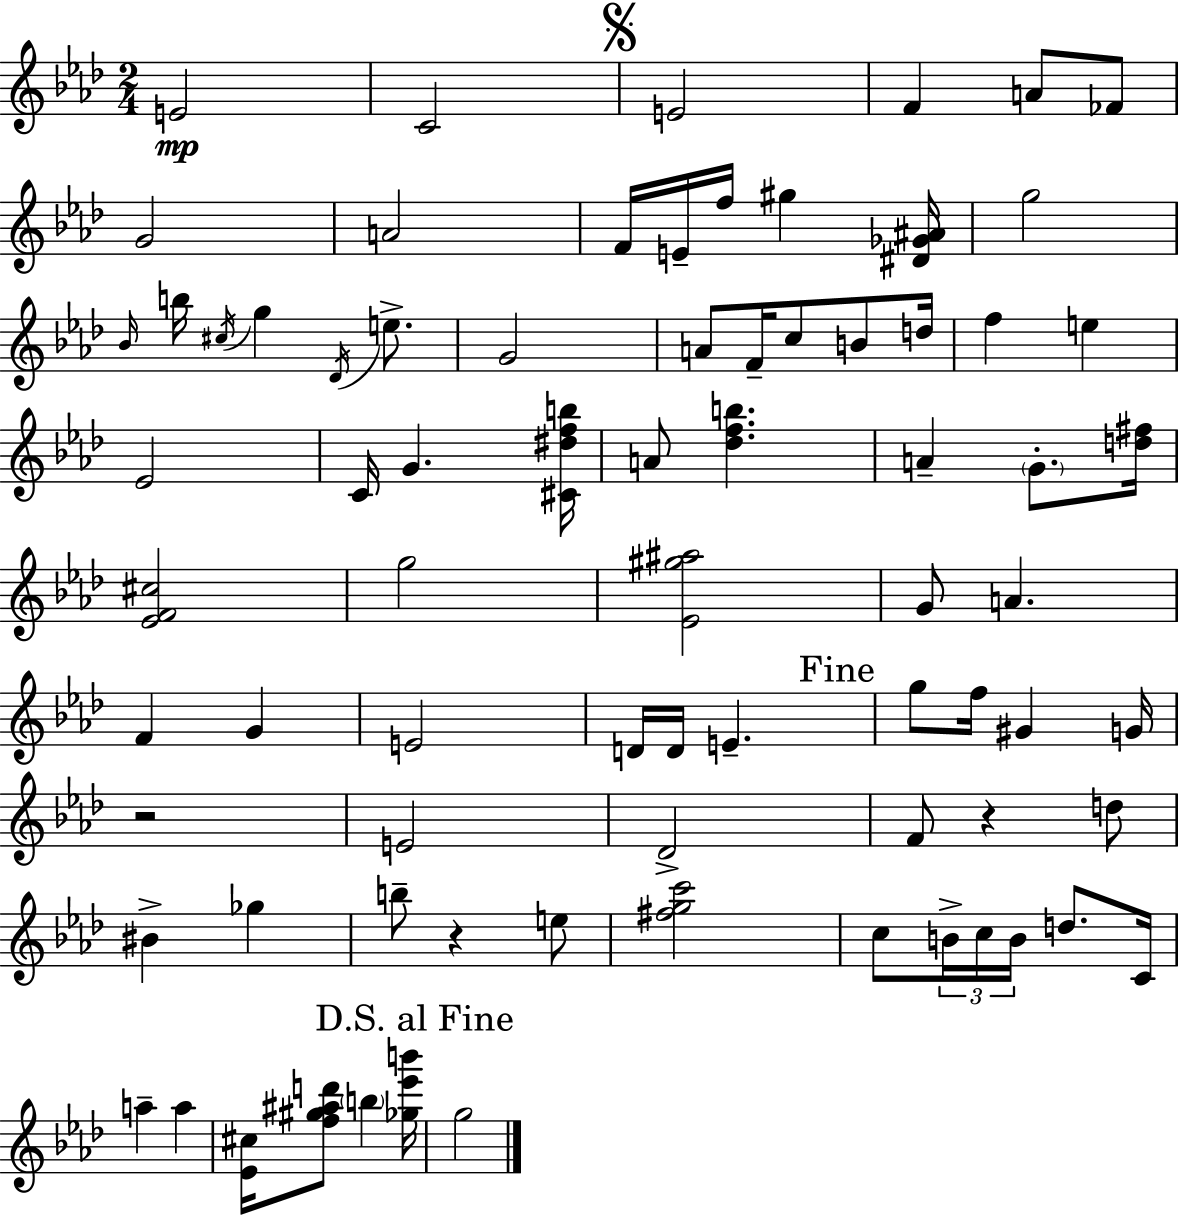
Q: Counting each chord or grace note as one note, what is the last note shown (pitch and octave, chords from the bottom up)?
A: G5